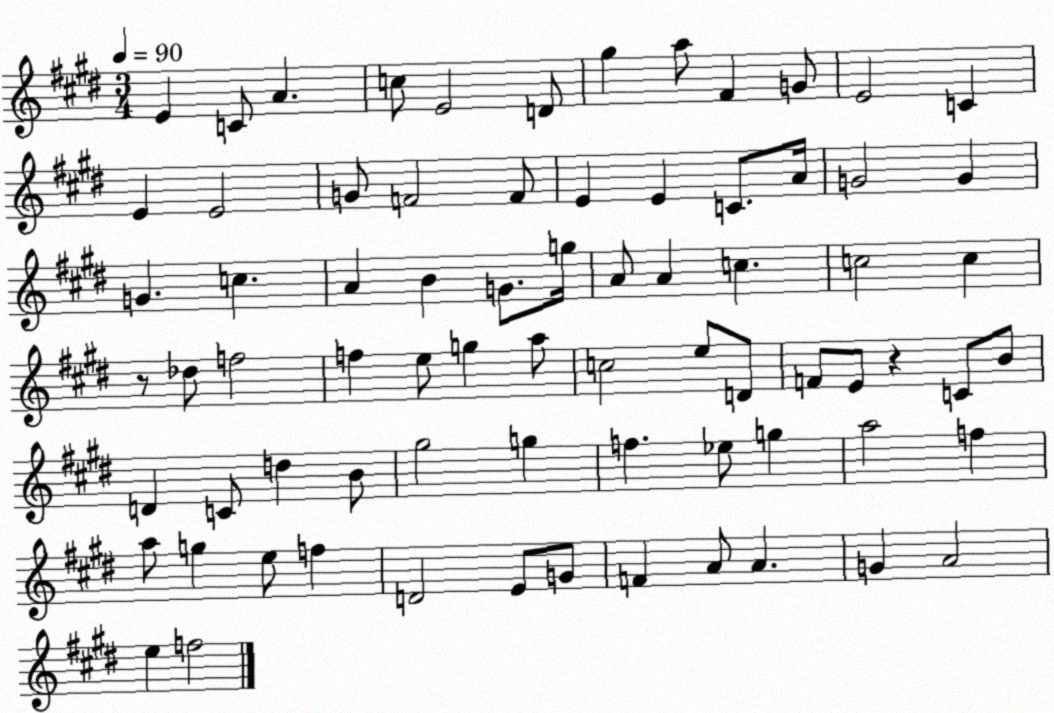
X:1
T:
M:3/4
L:1/8
Q:1/4=90
K:E
E2 =C A3 | =c E4 =D | g2 a F2 =G | E4 =C2 |
E2 E4 | =G =F4 =F | E2 E2 =C3/2 A/2 | =G4 =G2 |
=G3 =c3 | A2 B2 =G3/2 =g/2 | A A2 =c3 | =c4 =c2 |
z _d =f4 | =f2 e =g2 a | =c4 e =D | =F E z2 =C B |
=D2 =C =d2 B | g4 =g2 | =f3 _e =g2 | a4 =f2 |
a =g2 e =f2 | =D4 E =G | =F2 A A3 | =G2 A4 |
e2 =f4 |]